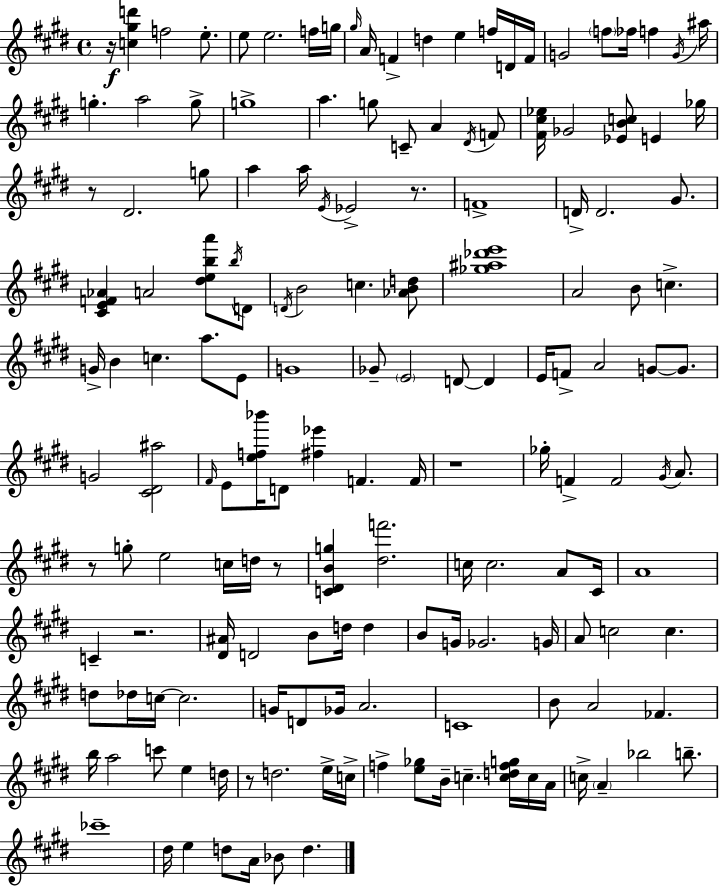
X:1
T:
M:C
L:1/8
K:E
!f!z/2 [=cg=d']2 =f4 .e3/2 | e e6 =f/2 =g/2 | {g/2} A/2 !accent!=F2 =d2 e2 =f/2 =D/2 =F/2 | =G4 =f _f/2 =f2 {/=G/2} ^a/2 |
.=g3 a4 !accent!=g | !accent!=g8 | a3 =g !tenuto!=C A2 {/D/2} =F | [Fc_e]/2 _G4 [_EB=c] =E2 _g/2 |
z D6 =g | a2 a/2 {/E/2} !accent!_E4 z3/2 | !accent!=F8 | !accent!=D/2 =D6 G3/2 |
[CE=F_A]2 =A4 [deb=a'] {/b/2} =D | {/=D/2} B4 =c3 [_AB=d] | [_g^a_d'e']8 | A4 B !accent!=c3 |
!accent!=G/2 B2 =c3 a3/2 E | =G8 | !tenuto!_G E4 =D- =D2 | E/2 !accent!=F A4 =G- =G3/2 |
=G4 [CD^a]4 | {F/2} E [e=f_b']/2 =D [^f_e']2 =F3 =F/2 | z8 | ._g/2 !accent!=F2 =F4 {/^G/2} A3/2 |
z .=g e4 =c/2 =d/2 z | [=CDB=g]2 [d=f']6 | =c/2 =c6 A ^C/2 | A8 |
!tenuto!=C2 z6 | [D^A]/2 =D4 B =d/2 =d2 | B =G/2 _G6 =G/2 | A =c4 =c3 |
=d _d/2 =c/2- =c6 | =G/2 =D _G/2 A6 | =C8 | B A4 _F3 |
b/2 a4 =c' e2 =d/2 | z =d6 !accent!e/2 !accent!=c/2 | !accent!=f2 [e_g] !tenuto!B/2 !tenuto!=c3 [=c=d=f=g]/2 =c/2 A/2 | !accent!=c/2 !tenuto!A2 _b4 !tenuto!=b3/2 |
!tenuto!_c'8 | d/2 e2 =d A/2 _B =d3 |]